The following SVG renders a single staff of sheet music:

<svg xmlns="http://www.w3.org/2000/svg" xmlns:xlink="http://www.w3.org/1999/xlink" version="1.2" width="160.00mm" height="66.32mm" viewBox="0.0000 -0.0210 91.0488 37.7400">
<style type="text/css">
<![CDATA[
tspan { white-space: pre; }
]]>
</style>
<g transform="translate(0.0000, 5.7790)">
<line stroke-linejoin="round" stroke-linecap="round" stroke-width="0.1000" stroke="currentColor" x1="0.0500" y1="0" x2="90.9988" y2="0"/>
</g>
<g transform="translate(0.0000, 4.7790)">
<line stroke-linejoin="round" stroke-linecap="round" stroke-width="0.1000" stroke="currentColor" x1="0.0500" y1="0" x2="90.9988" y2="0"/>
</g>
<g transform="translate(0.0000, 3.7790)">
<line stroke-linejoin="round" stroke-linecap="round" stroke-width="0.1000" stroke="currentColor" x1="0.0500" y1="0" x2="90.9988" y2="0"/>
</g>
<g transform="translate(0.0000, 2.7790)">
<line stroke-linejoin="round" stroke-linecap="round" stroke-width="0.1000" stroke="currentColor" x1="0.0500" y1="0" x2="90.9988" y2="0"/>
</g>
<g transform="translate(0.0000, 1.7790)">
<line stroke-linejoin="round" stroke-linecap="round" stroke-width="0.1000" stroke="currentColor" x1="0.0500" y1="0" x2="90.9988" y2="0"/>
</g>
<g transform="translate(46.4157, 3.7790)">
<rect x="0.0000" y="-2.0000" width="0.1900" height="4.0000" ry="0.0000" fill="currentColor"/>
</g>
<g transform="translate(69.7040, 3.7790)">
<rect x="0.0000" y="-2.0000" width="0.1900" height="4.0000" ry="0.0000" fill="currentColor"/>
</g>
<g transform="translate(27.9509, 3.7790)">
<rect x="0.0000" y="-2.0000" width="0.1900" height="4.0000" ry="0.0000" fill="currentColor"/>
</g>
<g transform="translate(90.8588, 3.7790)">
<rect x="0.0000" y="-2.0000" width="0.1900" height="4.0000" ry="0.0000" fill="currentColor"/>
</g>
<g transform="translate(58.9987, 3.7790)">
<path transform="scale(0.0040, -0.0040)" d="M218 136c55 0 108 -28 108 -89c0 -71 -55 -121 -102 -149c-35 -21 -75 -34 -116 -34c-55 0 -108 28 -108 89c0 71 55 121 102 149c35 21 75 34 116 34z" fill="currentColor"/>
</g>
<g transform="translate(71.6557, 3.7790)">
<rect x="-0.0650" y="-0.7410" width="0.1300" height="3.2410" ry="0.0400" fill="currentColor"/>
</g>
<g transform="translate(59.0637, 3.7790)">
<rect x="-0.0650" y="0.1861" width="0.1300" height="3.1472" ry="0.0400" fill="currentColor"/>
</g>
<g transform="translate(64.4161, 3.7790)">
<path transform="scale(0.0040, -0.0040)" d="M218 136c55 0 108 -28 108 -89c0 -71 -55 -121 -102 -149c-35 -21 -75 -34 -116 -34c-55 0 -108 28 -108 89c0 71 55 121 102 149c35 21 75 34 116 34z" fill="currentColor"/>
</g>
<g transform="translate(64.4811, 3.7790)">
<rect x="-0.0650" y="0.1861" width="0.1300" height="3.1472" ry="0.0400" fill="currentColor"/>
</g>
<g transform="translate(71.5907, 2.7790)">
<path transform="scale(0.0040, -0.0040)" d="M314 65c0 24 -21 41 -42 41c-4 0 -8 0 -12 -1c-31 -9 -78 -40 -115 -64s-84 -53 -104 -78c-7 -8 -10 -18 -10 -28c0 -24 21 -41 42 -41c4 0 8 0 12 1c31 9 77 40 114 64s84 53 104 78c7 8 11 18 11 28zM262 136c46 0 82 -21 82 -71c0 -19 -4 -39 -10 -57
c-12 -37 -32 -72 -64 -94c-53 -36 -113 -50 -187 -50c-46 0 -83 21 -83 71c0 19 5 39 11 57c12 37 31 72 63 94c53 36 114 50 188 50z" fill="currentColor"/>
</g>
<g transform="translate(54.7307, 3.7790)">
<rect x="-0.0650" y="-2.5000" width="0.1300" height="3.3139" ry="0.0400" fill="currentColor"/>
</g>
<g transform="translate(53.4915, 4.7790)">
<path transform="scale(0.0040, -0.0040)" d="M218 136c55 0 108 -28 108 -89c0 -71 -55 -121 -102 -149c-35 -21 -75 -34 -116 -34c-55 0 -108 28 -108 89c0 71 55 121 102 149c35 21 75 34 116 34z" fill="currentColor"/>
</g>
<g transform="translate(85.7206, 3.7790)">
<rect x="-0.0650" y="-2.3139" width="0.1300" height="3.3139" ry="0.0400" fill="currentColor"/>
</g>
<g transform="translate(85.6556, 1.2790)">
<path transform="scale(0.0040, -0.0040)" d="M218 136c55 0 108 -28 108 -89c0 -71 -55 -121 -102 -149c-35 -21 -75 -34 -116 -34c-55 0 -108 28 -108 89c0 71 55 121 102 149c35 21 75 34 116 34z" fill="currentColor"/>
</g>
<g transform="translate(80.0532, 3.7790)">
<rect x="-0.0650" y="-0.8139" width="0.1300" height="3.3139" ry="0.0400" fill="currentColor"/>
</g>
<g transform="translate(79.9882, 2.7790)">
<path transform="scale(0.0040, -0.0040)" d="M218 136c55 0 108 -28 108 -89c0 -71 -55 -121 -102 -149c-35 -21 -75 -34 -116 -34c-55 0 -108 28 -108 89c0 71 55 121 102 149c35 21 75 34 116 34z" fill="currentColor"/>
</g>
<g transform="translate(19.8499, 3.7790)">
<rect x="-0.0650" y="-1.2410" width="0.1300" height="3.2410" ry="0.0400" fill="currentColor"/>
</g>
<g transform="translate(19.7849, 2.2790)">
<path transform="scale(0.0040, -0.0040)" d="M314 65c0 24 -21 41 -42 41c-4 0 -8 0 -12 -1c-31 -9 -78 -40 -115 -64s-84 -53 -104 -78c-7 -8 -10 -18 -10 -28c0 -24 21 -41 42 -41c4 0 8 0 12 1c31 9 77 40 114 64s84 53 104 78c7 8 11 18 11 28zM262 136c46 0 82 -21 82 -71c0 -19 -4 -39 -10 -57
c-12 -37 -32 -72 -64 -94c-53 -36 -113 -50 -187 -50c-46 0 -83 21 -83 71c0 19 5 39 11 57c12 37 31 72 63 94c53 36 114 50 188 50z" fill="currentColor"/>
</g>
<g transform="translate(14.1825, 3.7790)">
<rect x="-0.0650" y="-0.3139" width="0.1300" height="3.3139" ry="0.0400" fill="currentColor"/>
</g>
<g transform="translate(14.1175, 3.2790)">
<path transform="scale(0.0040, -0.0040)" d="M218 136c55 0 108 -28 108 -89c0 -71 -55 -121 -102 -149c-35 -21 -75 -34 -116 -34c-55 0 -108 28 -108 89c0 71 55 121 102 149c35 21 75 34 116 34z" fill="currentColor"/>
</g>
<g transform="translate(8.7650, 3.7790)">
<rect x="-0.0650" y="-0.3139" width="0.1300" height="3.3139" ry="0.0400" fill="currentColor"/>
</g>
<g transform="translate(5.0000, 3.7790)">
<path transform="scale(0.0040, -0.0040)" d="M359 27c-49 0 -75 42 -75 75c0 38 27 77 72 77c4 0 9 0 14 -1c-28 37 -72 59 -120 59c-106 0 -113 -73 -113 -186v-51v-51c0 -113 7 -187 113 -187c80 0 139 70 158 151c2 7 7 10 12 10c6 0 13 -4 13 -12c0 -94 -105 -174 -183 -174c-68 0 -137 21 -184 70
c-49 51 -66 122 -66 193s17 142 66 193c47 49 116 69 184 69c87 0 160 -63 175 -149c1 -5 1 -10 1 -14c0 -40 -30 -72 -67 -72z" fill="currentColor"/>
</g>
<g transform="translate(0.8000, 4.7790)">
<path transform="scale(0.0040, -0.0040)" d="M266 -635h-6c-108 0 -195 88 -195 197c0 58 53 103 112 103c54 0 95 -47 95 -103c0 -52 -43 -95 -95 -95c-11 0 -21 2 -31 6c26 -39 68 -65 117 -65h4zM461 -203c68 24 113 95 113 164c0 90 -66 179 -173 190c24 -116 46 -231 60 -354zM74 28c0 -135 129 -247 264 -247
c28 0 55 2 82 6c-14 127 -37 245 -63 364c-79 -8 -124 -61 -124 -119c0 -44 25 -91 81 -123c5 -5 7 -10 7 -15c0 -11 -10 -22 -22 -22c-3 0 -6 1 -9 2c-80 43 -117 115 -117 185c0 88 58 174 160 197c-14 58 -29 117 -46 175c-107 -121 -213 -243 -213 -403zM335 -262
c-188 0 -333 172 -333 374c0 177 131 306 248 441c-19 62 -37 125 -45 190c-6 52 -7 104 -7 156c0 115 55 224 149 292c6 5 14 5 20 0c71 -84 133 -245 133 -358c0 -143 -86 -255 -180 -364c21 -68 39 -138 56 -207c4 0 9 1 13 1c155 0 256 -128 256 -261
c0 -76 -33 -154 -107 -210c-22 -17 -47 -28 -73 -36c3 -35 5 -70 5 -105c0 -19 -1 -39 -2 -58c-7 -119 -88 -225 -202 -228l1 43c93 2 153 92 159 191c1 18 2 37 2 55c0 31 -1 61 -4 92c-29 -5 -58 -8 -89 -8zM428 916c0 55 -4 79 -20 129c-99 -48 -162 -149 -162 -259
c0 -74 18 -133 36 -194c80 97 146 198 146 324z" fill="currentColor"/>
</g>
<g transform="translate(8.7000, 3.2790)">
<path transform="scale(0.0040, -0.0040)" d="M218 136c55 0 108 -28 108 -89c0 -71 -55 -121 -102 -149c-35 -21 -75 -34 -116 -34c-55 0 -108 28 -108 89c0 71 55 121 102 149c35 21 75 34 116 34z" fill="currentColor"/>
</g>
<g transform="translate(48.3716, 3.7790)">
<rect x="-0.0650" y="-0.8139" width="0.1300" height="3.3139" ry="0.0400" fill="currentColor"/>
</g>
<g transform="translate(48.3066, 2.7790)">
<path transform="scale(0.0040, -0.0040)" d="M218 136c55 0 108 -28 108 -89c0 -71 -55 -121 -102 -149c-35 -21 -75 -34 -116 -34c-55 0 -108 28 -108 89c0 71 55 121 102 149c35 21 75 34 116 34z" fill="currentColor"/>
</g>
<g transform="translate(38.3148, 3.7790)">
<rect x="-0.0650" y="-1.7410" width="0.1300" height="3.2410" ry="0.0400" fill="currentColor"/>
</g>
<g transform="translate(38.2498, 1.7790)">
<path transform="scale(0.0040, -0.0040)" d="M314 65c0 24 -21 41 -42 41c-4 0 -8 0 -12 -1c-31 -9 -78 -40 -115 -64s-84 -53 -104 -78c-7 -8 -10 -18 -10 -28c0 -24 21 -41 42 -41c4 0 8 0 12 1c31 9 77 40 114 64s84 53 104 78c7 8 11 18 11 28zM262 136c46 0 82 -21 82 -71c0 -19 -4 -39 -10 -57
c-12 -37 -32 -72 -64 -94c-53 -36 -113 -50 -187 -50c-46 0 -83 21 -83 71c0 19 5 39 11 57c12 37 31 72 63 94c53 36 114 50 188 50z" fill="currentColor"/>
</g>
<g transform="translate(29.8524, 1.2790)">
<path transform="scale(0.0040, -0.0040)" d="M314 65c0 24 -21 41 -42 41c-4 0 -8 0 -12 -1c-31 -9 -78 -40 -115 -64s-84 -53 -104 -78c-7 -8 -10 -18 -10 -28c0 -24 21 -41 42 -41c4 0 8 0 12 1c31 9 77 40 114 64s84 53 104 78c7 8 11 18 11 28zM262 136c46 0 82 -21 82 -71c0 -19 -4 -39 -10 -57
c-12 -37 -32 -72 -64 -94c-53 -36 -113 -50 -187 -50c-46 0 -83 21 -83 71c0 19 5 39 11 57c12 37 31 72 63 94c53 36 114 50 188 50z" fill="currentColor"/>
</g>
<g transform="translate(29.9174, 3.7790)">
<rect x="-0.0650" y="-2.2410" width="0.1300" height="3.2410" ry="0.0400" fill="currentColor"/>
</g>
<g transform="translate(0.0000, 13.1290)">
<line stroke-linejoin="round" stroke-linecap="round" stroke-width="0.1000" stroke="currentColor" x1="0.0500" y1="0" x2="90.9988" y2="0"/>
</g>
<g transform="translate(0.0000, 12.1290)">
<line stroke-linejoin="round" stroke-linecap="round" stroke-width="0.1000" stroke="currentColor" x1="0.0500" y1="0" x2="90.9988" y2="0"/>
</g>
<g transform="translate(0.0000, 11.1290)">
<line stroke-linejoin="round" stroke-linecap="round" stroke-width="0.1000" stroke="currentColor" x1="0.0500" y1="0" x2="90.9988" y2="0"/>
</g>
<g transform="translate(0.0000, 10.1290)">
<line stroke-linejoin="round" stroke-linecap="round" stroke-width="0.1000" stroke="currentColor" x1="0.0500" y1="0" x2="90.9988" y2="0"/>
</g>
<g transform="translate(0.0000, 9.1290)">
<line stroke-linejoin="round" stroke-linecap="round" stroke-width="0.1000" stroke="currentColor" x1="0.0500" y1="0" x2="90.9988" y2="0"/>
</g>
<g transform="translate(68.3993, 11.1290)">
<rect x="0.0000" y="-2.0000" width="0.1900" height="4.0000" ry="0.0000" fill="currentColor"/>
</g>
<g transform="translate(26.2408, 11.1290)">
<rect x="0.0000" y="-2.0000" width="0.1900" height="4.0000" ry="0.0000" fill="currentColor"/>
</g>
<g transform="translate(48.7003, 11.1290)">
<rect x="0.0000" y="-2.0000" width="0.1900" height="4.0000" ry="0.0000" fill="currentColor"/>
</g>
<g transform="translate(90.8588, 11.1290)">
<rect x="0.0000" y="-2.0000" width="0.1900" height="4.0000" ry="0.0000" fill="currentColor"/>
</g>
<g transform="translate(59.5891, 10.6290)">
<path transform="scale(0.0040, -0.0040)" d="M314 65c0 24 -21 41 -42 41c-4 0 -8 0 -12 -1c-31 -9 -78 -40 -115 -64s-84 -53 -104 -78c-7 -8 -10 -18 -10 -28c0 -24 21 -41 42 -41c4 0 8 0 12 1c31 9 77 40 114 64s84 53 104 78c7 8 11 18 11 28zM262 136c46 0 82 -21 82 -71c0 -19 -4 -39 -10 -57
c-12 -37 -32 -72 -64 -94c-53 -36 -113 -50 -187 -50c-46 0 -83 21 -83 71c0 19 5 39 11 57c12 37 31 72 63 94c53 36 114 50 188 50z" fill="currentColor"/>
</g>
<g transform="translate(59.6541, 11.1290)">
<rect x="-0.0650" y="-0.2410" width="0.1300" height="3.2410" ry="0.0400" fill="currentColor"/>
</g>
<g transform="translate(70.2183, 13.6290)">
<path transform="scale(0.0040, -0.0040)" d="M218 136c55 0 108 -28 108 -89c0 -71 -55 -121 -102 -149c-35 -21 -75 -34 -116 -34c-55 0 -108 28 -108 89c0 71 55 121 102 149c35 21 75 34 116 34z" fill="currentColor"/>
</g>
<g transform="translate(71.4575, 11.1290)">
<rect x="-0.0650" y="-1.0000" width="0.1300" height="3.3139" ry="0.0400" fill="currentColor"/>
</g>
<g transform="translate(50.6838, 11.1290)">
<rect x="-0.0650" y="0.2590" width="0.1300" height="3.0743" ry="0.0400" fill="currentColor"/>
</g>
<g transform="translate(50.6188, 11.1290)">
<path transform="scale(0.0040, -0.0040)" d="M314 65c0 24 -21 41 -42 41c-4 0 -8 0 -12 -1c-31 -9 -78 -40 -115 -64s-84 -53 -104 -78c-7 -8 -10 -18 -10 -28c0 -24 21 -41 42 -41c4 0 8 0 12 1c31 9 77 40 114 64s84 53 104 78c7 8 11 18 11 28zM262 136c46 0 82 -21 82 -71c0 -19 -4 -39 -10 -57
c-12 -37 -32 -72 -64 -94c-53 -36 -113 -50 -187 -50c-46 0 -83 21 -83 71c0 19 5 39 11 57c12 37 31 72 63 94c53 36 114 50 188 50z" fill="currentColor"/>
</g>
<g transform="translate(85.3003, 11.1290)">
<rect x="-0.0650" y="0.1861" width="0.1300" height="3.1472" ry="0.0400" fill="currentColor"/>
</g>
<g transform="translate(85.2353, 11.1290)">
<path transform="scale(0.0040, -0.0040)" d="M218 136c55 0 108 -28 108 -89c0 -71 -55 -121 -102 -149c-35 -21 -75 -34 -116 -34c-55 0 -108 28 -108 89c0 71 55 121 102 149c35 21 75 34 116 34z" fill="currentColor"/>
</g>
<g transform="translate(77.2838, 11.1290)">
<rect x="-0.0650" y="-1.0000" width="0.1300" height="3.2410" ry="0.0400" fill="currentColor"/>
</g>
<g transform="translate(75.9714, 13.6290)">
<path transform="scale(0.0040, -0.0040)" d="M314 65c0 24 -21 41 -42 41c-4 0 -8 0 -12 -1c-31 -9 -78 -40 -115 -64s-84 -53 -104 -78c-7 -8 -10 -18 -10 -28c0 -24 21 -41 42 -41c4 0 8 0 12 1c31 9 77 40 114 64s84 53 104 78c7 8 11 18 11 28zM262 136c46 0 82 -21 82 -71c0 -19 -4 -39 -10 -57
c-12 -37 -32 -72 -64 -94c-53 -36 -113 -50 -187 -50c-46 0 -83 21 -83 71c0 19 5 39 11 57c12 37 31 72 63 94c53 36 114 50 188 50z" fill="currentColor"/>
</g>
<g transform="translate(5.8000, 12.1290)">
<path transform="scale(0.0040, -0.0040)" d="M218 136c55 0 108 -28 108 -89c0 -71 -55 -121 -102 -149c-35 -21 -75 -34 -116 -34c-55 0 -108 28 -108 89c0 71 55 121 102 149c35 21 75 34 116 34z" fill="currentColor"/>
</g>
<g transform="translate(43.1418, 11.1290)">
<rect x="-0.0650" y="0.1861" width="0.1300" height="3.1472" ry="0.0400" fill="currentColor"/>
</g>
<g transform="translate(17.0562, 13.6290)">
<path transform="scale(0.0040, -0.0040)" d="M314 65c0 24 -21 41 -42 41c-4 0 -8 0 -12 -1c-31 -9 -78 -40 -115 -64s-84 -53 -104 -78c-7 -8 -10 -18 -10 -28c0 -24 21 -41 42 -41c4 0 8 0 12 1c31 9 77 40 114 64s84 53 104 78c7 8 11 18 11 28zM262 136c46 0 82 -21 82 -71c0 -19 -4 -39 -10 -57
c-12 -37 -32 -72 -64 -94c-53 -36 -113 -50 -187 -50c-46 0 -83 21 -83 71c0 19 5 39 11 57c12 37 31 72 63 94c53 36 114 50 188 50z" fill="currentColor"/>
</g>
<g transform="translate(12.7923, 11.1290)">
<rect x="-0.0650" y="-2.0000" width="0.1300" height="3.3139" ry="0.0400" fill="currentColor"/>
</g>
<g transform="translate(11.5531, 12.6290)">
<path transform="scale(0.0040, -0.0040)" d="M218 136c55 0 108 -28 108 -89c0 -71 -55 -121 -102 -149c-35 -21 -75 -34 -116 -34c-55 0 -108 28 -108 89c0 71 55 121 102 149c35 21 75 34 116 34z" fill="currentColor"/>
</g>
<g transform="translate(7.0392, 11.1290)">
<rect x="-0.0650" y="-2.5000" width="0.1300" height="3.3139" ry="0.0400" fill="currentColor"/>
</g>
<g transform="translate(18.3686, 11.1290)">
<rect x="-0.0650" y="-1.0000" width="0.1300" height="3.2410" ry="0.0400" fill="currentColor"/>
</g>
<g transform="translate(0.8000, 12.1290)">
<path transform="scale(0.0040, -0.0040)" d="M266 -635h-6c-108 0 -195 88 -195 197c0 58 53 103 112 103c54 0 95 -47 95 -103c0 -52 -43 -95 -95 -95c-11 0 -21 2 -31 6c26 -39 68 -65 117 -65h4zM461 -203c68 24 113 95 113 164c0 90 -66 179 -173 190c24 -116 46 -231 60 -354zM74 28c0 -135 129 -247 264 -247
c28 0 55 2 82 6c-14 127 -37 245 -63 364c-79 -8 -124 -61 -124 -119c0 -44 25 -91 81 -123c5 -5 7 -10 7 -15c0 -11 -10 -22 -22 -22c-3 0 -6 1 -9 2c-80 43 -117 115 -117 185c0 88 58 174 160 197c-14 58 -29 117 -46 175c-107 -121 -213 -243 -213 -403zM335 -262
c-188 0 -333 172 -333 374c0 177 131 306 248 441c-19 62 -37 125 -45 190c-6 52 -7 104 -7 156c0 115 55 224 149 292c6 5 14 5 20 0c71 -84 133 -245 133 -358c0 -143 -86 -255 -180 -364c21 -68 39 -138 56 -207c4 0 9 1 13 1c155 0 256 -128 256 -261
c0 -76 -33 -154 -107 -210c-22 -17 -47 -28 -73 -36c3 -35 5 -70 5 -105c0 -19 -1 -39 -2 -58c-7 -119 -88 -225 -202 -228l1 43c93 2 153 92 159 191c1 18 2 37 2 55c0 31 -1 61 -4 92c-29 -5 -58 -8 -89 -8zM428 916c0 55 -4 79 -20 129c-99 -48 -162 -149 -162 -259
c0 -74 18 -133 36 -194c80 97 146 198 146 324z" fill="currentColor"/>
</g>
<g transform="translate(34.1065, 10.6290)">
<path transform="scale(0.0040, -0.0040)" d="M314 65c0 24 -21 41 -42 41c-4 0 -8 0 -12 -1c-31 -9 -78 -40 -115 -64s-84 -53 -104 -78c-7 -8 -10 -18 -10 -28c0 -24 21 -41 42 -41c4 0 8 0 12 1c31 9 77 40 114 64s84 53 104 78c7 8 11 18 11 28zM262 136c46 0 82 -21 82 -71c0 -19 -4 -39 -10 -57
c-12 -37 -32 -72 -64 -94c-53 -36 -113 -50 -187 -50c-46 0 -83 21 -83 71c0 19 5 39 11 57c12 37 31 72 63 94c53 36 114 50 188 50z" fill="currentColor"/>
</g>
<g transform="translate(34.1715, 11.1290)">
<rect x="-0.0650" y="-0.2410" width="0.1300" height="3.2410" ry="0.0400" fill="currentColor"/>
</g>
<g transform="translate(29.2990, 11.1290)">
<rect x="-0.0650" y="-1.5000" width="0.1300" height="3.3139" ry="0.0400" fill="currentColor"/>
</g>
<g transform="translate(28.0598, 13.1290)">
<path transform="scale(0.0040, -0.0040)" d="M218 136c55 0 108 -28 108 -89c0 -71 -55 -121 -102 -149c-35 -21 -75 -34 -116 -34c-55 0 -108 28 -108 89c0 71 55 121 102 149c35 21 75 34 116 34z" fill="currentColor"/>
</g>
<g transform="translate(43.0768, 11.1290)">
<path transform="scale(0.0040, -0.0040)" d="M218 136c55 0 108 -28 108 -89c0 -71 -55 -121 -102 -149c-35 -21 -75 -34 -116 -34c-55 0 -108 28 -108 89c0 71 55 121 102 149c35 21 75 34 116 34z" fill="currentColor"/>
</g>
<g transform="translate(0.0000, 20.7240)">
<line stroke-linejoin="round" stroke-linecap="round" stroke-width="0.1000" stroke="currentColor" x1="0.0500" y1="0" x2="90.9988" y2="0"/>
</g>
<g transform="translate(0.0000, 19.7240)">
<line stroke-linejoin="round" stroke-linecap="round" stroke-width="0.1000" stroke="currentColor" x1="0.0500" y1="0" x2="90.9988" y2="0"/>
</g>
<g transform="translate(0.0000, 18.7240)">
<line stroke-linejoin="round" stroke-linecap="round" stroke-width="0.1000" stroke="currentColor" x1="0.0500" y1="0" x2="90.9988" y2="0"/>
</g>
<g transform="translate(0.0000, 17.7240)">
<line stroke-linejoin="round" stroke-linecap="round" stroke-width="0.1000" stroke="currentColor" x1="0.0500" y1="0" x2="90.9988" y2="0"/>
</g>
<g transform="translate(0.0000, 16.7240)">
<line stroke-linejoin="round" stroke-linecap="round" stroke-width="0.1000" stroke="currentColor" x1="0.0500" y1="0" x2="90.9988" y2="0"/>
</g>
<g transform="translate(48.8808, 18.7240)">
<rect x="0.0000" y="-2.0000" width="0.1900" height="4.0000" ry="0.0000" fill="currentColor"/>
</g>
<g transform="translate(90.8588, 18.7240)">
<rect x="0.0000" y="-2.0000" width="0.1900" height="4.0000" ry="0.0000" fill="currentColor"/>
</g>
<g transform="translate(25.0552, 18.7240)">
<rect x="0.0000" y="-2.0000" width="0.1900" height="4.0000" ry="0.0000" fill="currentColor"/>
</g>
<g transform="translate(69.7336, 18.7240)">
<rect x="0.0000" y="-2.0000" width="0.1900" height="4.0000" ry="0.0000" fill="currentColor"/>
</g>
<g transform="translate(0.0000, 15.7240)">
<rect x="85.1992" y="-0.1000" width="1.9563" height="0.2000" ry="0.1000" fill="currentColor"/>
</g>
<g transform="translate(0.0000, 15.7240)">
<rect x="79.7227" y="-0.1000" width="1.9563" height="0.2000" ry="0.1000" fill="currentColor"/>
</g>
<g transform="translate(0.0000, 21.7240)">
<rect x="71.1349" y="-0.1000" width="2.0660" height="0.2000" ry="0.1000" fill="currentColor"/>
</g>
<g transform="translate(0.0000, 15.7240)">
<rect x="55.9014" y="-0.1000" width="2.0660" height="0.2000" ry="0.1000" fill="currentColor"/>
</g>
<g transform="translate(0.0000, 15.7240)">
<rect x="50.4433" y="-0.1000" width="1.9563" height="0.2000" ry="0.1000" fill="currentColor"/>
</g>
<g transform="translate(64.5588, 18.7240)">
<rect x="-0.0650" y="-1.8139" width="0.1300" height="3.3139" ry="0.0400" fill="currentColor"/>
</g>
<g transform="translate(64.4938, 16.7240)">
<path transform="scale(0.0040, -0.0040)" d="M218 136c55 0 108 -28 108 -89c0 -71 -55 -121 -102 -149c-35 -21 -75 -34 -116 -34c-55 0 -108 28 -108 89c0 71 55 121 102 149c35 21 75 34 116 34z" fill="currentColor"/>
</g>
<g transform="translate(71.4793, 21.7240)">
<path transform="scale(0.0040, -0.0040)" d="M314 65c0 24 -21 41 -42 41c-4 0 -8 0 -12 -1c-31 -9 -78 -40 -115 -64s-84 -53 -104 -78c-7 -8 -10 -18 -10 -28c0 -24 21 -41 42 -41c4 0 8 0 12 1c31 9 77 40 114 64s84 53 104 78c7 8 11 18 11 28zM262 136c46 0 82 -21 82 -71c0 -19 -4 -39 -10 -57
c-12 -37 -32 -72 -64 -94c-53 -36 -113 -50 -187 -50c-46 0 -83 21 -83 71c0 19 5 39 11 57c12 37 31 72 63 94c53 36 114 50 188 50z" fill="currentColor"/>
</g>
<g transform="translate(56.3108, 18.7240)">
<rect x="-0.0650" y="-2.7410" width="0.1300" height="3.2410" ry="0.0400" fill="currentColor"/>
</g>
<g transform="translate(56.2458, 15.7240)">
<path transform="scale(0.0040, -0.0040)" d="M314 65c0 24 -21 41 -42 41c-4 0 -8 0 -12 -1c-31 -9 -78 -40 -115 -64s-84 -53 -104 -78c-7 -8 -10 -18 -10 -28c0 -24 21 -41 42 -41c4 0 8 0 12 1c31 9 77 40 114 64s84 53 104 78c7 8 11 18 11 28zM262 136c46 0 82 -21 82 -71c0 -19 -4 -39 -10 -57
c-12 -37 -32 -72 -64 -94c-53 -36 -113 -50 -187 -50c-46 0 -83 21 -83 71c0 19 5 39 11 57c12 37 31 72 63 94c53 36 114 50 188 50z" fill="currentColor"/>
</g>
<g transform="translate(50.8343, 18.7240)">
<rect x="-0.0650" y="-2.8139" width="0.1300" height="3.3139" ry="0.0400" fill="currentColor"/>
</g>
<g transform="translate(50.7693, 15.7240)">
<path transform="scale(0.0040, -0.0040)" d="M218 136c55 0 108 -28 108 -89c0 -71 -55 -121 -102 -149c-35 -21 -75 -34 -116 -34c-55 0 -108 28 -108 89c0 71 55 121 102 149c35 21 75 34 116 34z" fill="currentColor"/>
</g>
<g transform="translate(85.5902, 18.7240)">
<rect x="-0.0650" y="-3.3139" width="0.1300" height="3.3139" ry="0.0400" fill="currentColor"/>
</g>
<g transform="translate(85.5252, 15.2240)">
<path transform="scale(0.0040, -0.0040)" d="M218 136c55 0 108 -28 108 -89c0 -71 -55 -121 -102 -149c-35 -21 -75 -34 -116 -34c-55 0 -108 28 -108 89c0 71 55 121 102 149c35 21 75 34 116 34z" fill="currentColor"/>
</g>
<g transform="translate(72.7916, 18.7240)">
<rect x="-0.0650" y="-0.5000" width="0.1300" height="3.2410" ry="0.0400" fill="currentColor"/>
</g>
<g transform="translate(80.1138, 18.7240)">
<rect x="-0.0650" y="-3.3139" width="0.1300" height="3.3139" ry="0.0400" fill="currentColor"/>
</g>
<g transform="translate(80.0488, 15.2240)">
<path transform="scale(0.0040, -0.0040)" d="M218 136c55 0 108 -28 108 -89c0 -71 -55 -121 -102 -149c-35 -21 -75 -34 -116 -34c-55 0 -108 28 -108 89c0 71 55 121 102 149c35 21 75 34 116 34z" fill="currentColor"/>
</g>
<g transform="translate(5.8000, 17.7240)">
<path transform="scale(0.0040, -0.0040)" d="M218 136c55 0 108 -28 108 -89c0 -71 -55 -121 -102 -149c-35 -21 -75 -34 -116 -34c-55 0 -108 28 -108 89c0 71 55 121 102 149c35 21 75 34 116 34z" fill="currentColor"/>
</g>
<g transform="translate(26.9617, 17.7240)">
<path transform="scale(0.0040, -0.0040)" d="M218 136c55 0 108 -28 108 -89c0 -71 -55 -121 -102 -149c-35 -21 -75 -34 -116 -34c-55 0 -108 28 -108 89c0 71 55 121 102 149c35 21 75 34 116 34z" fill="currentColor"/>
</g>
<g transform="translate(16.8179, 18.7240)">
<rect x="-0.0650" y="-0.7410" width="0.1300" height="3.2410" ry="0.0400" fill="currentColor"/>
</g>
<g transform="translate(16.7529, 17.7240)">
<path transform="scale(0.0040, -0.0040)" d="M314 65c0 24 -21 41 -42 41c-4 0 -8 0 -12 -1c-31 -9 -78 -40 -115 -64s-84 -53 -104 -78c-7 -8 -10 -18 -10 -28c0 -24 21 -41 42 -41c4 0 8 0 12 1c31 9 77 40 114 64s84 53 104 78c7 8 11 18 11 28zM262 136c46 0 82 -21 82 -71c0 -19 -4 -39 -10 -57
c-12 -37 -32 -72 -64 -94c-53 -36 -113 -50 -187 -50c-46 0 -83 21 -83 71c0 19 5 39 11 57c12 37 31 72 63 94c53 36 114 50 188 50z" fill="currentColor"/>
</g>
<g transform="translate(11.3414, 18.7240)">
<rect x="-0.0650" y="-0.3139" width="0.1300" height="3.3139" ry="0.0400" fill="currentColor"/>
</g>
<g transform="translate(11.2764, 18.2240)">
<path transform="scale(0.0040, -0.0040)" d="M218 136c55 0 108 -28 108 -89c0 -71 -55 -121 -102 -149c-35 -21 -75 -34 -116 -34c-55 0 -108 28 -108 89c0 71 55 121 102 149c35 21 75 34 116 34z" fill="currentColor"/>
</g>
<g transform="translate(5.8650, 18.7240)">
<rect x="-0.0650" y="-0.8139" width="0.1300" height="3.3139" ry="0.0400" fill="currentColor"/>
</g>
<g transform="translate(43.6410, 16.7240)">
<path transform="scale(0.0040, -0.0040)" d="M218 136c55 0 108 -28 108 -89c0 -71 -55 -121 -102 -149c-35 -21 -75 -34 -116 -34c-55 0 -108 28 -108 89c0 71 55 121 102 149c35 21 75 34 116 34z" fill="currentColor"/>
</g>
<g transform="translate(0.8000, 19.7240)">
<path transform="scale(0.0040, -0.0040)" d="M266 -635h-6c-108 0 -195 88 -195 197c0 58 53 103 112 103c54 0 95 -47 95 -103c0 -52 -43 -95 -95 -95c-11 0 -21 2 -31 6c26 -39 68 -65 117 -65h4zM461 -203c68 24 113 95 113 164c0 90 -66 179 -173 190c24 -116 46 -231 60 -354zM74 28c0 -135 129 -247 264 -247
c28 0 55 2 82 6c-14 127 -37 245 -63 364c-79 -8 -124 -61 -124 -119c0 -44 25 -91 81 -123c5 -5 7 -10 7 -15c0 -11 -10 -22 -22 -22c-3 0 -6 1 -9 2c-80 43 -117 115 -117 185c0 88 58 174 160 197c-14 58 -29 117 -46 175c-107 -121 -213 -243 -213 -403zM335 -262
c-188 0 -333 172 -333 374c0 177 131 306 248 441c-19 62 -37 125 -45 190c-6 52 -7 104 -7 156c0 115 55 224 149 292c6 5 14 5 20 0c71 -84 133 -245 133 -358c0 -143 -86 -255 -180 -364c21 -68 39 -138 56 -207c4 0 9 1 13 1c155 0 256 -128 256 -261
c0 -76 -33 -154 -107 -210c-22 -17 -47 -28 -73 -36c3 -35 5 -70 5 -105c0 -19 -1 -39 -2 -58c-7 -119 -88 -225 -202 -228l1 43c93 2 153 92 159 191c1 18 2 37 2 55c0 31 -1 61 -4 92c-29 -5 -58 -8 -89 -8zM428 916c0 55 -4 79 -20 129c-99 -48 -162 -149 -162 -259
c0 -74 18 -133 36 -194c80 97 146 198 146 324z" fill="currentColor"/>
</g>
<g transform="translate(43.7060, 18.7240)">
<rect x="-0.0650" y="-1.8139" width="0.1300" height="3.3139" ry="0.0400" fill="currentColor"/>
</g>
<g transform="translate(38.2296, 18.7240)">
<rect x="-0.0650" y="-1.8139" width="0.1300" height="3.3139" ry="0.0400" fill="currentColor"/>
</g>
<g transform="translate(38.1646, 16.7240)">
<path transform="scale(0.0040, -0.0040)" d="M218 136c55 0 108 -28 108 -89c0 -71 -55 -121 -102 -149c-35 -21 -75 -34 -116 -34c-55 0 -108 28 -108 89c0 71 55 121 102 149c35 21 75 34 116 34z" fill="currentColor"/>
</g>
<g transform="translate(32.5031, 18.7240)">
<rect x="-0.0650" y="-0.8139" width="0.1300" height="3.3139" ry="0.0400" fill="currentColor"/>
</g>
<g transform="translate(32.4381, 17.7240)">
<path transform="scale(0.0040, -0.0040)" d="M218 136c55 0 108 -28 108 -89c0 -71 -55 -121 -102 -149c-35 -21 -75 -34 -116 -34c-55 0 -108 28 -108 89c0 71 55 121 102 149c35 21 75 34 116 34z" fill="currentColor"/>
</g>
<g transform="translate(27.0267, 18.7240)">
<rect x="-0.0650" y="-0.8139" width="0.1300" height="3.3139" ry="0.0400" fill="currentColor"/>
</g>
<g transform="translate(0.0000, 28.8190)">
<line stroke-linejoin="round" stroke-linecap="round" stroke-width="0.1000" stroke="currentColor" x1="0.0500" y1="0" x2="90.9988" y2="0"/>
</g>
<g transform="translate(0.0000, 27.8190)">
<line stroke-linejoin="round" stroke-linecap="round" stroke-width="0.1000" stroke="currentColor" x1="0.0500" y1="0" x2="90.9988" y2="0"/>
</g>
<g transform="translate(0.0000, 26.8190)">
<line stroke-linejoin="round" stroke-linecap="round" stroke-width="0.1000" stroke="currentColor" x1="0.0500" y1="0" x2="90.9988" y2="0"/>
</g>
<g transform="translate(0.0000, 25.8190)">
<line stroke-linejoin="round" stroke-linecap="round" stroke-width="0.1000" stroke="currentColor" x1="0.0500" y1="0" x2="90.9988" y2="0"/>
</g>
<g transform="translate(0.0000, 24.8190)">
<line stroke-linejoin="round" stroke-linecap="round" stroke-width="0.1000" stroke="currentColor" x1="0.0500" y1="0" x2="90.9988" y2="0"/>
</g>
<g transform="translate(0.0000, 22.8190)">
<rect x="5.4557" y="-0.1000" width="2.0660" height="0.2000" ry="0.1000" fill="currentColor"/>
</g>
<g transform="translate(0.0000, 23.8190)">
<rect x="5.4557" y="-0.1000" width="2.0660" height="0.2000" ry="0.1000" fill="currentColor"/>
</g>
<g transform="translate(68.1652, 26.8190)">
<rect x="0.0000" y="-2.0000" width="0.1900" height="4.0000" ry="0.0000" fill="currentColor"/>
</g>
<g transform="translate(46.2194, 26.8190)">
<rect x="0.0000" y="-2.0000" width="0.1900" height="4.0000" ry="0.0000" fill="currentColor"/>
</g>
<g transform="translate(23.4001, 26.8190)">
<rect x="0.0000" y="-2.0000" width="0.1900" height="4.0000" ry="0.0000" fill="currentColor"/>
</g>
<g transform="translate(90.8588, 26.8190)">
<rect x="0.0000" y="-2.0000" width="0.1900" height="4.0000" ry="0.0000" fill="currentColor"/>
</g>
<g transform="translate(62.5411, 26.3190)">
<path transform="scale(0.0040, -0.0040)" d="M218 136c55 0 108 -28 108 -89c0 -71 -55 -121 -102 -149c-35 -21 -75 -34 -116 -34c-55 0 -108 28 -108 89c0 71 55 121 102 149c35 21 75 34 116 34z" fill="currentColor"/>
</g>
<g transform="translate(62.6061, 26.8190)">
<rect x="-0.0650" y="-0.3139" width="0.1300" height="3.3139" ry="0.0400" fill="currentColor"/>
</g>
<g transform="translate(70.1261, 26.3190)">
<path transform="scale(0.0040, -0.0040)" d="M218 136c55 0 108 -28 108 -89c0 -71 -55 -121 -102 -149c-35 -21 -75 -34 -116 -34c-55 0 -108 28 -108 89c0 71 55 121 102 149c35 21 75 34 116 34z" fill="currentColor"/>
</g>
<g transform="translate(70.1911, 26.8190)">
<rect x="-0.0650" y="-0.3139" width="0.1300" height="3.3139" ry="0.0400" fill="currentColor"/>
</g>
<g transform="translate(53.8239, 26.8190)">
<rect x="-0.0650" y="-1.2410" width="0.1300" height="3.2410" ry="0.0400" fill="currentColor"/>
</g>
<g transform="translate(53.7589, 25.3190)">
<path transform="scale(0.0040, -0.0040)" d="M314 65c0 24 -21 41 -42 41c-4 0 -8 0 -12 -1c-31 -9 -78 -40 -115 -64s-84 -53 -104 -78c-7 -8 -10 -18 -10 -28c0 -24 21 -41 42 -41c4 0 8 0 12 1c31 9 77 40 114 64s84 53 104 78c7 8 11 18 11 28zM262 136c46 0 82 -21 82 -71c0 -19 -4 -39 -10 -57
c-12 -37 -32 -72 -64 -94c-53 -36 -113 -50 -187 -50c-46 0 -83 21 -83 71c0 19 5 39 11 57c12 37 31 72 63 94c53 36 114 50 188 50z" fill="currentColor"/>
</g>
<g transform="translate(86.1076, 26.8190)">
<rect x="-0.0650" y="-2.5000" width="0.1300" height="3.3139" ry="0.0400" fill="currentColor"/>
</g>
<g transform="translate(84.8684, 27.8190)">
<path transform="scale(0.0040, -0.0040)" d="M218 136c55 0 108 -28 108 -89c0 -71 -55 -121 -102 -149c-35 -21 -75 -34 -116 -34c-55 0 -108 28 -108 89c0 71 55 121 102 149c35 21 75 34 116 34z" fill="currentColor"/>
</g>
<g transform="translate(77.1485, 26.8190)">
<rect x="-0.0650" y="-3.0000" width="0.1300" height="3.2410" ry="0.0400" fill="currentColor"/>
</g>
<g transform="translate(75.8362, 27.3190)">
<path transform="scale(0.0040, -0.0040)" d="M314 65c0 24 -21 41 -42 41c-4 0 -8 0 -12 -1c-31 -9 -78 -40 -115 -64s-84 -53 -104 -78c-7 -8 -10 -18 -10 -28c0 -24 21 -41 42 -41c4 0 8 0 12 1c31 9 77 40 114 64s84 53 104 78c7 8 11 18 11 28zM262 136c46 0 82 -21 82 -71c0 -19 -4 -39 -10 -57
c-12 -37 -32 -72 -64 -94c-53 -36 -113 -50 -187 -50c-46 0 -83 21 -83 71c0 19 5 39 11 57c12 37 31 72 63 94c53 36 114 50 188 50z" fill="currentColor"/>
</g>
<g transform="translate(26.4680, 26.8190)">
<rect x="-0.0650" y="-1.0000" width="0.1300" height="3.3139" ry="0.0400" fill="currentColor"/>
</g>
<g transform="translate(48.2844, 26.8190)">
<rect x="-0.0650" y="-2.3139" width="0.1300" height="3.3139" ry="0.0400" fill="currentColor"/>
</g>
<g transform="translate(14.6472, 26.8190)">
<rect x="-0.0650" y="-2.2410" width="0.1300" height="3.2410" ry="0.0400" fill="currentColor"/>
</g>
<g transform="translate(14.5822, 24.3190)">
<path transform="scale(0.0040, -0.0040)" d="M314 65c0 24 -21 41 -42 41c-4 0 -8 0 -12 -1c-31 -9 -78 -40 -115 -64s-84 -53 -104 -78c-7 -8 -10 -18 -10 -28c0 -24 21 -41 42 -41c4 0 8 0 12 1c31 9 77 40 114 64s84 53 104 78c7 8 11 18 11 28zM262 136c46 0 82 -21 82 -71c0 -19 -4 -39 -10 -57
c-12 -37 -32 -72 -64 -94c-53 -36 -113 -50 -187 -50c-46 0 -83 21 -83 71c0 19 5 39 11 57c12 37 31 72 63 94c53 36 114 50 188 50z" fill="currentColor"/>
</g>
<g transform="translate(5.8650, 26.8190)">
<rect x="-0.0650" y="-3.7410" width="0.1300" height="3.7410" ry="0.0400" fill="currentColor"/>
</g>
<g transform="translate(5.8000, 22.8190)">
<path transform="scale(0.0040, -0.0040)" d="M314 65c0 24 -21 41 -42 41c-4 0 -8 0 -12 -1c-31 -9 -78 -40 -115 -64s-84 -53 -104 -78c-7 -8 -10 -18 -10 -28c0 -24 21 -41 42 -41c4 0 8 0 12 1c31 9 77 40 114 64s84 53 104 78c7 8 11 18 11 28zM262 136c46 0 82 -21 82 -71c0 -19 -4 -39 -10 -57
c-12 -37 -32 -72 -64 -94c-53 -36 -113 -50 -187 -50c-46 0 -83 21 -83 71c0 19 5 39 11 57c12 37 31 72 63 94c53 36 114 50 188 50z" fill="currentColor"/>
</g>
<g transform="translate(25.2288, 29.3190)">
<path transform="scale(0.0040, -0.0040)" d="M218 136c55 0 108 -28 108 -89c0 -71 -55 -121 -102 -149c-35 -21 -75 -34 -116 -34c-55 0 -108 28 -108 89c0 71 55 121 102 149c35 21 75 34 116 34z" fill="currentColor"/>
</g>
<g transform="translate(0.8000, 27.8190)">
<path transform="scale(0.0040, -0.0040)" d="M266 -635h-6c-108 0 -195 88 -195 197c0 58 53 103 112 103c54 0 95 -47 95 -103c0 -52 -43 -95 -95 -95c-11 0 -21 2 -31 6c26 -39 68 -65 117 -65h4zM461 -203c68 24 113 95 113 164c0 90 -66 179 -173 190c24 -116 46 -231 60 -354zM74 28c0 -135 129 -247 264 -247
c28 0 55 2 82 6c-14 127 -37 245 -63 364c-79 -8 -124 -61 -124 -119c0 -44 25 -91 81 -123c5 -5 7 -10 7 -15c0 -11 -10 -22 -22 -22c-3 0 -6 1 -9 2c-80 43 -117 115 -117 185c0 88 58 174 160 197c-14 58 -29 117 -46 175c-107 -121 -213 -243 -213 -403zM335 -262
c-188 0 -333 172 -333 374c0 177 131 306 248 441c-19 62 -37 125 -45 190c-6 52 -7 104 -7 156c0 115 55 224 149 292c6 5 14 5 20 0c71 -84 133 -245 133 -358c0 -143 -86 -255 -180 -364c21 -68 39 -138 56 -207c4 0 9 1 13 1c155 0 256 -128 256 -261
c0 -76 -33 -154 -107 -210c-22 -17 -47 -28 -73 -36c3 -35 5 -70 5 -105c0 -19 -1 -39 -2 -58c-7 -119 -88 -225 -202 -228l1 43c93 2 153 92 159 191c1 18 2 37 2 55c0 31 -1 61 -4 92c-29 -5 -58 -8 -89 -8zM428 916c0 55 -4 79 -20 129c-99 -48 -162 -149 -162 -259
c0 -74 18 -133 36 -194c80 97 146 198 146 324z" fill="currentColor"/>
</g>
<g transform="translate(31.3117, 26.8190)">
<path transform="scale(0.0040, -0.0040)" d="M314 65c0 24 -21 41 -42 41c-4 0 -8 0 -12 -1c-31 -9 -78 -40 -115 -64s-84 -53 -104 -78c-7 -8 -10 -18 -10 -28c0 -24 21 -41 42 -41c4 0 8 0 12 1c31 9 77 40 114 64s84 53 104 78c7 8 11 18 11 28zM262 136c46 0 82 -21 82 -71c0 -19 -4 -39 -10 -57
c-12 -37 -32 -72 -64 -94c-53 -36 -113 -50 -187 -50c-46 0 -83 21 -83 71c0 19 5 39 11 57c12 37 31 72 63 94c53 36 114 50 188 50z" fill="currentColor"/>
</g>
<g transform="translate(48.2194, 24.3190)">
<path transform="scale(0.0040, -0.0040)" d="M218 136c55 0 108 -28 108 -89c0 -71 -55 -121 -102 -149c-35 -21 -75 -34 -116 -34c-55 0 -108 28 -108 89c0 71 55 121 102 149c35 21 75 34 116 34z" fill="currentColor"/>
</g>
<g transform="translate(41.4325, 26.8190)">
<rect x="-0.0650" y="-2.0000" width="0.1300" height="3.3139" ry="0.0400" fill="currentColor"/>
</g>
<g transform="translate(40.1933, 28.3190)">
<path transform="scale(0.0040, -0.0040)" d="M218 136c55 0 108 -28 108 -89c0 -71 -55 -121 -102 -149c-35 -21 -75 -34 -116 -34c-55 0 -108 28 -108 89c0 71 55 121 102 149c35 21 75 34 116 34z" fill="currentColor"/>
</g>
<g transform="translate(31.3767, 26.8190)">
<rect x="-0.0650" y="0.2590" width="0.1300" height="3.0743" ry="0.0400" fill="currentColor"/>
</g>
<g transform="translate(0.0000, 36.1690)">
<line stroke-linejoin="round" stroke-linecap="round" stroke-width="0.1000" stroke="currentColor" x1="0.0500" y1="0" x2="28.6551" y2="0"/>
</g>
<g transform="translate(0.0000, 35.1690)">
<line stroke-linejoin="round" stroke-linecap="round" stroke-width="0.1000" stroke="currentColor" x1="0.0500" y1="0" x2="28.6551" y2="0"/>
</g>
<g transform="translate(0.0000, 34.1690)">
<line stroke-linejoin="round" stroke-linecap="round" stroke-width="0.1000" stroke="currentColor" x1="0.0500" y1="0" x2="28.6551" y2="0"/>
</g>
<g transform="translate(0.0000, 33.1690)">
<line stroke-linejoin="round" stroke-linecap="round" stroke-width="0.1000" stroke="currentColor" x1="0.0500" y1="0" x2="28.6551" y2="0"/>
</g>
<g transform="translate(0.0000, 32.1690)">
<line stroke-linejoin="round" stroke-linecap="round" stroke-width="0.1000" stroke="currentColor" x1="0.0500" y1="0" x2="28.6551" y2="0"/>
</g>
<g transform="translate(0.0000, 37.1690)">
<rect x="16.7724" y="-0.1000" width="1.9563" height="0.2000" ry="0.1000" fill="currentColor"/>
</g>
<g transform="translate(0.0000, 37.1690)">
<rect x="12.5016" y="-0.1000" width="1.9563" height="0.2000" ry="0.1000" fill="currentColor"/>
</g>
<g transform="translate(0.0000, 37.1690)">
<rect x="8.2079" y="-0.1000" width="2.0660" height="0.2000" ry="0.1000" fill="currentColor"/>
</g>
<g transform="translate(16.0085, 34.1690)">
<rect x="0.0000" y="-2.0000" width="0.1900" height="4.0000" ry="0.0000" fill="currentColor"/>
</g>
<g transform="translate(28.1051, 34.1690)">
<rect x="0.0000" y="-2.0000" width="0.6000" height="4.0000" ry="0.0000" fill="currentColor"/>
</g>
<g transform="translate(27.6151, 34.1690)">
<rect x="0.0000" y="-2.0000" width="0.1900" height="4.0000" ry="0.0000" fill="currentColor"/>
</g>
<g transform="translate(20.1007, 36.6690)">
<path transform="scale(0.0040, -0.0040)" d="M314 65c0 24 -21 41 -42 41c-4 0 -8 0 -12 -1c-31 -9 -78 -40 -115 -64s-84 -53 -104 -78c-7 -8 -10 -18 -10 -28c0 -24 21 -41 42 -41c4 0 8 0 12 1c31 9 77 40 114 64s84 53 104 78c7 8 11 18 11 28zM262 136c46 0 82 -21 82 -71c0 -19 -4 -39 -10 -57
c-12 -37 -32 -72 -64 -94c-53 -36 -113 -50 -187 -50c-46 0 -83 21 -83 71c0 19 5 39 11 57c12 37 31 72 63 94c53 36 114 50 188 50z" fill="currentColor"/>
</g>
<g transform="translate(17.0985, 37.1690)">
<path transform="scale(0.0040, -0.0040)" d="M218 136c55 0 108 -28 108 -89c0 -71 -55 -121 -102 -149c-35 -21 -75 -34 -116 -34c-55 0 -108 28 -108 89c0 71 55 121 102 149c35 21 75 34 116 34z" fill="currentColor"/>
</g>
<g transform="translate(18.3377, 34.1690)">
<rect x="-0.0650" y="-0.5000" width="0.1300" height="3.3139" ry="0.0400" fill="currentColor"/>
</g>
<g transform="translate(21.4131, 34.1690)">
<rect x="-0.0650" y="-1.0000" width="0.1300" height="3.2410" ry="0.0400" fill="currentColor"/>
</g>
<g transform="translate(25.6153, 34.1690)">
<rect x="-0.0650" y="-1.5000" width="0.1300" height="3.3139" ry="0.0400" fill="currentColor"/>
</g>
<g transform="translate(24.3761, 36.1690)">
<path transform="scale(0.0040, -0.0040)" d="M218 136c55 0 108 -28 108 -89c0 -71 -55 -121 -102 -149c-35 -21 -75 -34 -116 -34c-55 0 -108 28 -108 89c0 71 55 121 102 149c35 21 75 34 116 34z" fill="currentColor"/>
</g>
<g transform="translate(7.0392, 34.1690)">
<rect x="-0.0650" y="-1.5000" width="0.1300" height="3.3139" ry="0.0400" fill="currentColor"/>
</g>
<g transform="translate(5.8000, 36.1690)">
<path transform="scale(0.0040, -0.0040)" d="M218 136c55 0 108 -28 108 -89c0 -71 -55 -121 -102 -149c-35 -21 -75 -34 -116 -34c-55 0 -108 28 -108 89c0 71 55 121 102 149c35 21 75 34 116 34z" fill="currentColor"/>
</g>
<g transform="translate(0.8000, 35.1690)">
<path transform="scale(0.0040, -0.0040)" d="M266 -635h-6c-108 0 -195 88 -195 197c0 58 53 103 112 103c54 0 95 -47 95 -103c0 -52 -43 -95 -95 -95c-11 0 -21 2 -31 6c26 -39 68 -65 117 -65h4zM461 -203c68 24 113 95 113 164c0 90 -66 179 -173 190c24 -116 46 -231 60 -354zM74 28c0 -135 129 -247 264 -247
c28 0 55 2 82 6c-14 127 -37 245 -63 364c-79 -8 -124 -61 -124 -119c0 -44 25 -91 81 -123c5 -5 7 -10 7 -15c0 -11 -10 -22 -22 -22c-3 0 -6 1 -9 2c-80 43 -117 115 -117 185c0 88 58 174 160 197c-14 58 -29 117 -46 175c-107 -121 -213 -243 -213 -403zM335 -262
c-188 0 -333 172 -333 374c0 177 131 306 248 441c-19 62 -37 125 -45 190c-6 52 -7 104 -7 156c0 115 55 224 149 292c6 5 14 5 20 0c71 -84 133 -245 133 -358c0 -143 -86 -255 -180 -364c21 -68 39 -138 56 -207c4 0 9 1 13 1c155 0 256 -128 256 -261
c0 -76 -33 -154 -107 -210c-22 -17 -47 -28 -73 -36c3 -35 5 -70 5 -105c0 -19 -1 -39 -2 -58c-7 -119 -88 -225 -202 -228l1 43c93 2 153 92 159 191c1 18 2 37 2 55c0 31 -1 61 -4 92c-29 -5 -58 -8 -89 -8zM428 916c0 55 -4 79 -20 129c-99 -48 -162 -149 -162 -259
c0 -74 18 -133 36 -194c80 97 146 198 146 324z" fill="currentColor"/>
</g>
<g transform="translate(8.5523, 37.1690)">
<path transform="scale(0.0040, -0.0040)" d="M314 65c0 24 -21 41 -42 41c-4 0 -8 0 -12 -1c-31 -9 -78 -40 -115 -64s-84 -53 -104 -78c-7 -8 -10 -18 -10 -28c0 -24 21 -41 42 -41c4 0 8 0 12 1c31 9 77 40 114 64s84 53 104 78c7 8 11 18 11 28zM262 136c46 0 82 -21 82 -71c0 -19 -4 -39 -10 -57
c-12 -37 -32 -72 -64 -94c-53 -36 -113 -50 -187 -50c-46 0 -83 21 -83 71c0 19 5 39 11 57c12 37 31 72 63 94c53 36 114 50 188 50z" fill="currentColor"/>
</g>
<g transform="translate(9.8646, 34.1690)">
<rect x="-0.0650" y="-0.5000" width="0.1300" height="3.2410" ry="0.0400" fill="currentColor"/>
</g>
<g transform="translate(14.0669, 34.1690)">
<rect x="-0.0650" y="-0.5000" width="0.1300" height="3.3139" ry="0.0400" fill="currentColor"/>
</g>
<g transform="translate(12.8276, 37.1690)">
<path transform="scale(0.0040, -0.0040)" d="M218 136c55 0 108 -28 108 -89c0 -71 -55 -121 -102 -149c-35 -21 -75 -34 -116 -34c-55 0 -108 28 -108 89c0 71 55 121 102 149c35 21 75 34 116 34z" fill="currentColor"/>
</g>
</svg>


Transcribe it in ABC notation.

X:1
T:
M:C
L:1/8
K:C
c2 c2 e4 | g4 f4 | d2 G2 B2 B2 | d4 d2 g2 |
G2 F2 D4 | E2 c4 B2 | B4 c4 | D2 D4 B2 |
d2 c2 d4 | d2 d2 f2 f2 | a2 a4 f2 | C4 b2 b2 |
c'4 g4 | D2 B4 F2 | g2 e4 c2 | c2 A4 G2 |
E2 C4 C2 | C2 D4 E2 |]